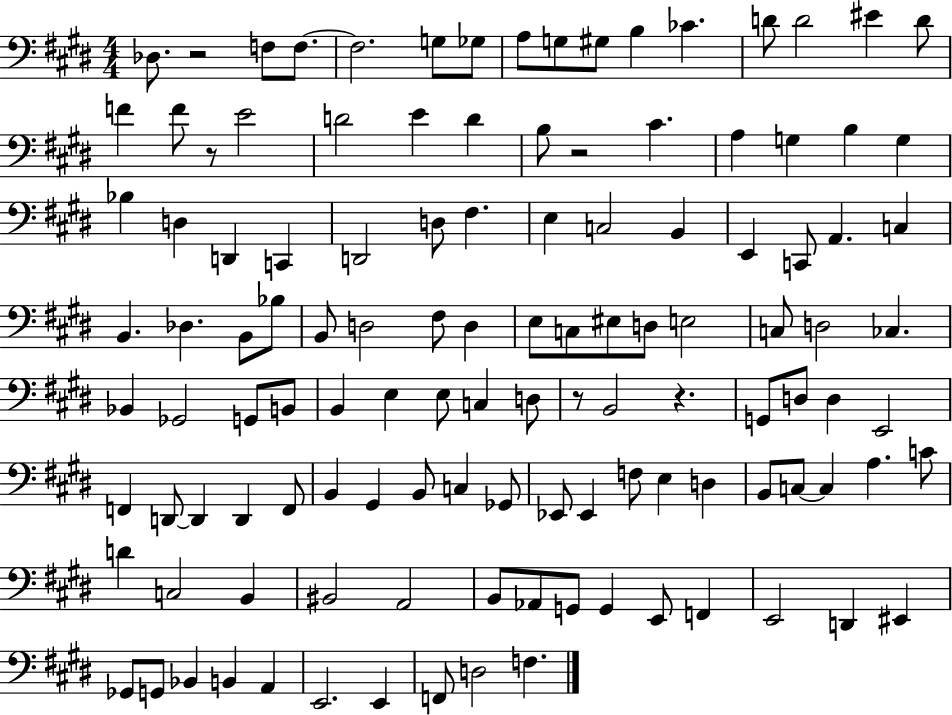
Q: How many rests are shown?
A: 5